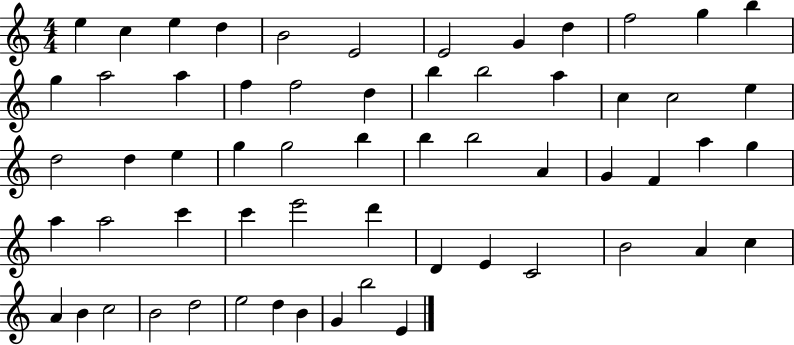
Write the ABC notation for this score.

X:1
T:
M:4/4
L:1/8
K:C
e2 c2 e2 d2 | B4 E4 | E4 G2 d2 | f4 g2 b2 |
g2 a4 a2 | f2 f4 d2 | b2 b4 a2 | c2 c4 e2 |
d4 d2 e2 | g2 g4 b2 | b2 b4 A2 | G2 F2 a2 g2 |
a2 a4 c'2 | c'2 e'4 d'2 | D2 E2 C4 | B4 A2 c2 |
A2 B2 c4 | B4 d4 | e4 d2 B2 | G2 b4 E2 |]